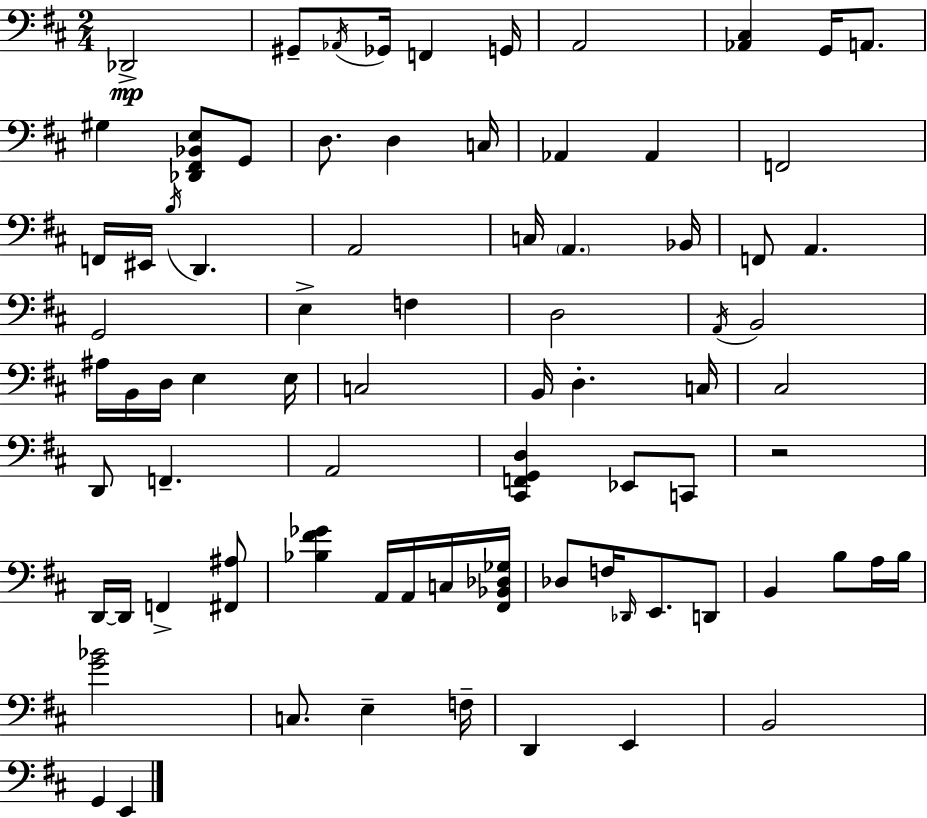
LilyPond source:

{
  \clef bass
  \numericTimeSignature
  \time 2/4
  \key d \major
  des,2->\mp | gis,8-- \acciaccatura { aes,16 } ges,16 f,4 g,16 | a,2 | <aes, cis>4 g,16 a,8. | \break gis4 <des, fis, bes, e>8 g,8 | d8. d4 c16 | aes,4 aes,4 | f,2 | \break f,16 eis,16 \acciaccatura { b16 } d,4. | a,2 | c16 \parenthesize a,4. bes,16 | f,8 a,4. | \break g,2 | e4-> f4 | d2 | \acciaccatura { a,16 } b,2 | \break ais16 b,16 d16 e4 e16 | c2 | b,16 d4.-. c16 | cis2 | \break d,8 f,4.-- | a,2 | <cis, f, g, d>4 ees,8 c,8 | r2 | \break d,16~ d,16 f,4-> <fis, ais>8 | <bes fis' ges'>4 a,16 a,16 c16 <fis, bes, des ges>16 | des8 f16 \grace { des,16 } e,8. d,8 | b,4 b8 a16 b16 | \break <g' bes'>2 | c8. e4-- f16-- | d,4 e,4 | b,2 | \break g,4 e,4 | \bar "|."
}